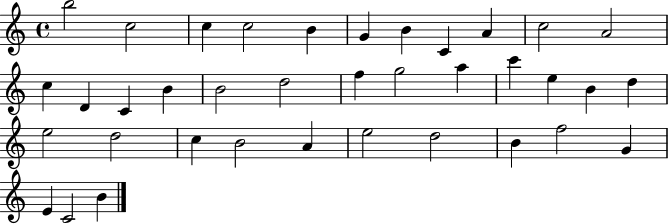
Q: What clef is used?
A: treble